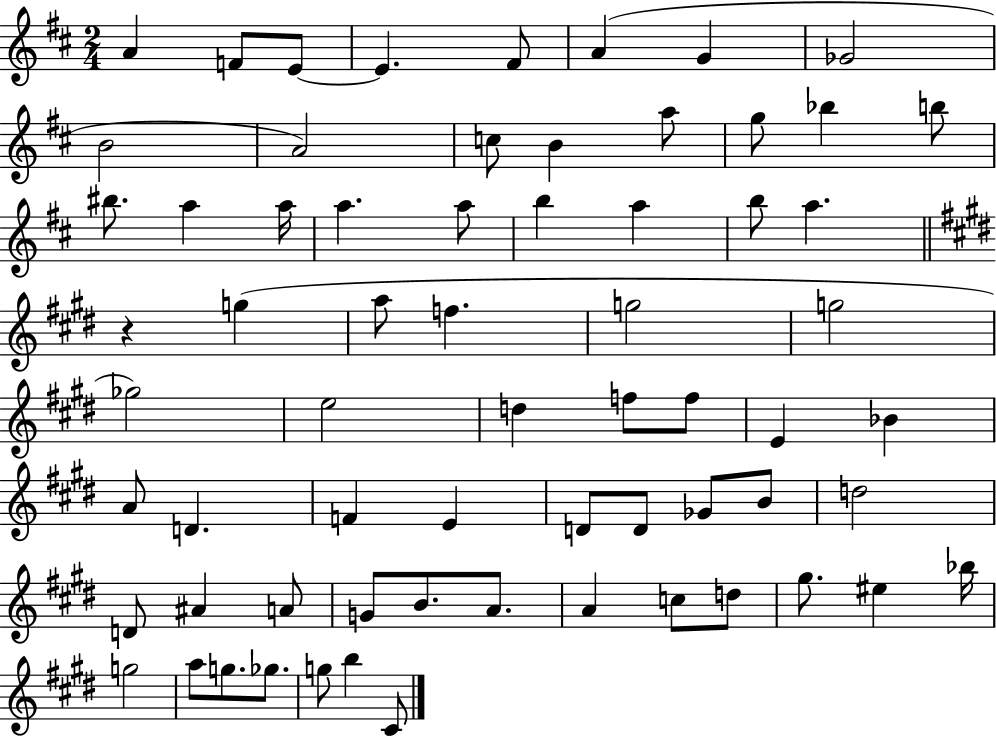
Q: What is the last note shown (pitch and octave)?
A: C#4